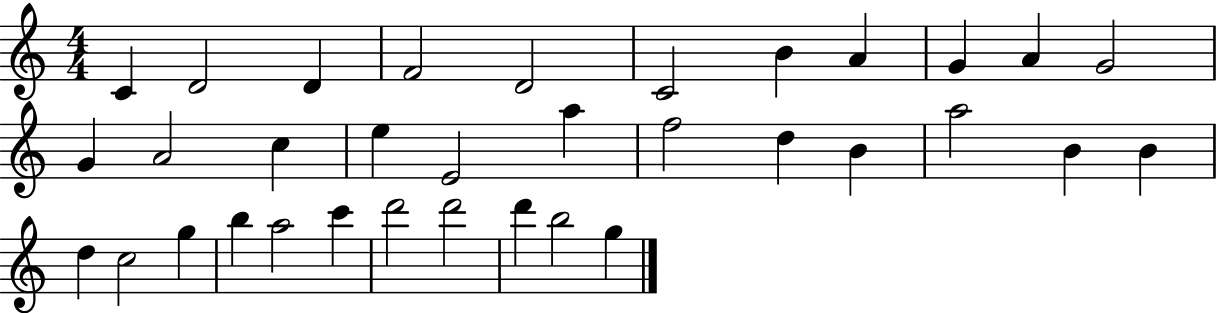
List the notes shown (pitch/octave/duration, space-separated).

C4/q D4/h D4/q F4/h D4/h C4/h B4/q A4/q G4/q A4/q G4/h G4/q A4/h C5/q E5/q E4/h A5/q F5/h D5/q B4/q A5/h B4/q B4/q D5/q C5/h G5/q B5/q A5/h C6/q D6/h D6/h D6/q B5/h G5/q